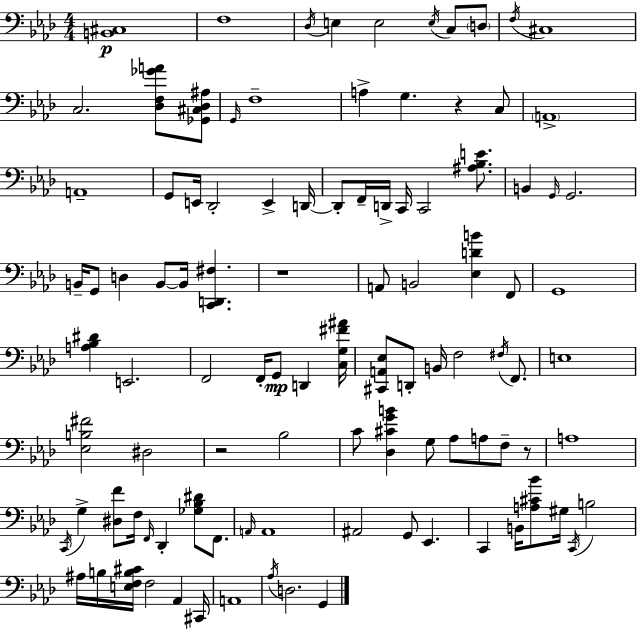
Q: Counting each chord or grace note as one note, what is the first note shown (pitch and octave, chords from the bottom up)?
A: [B2,C#3]